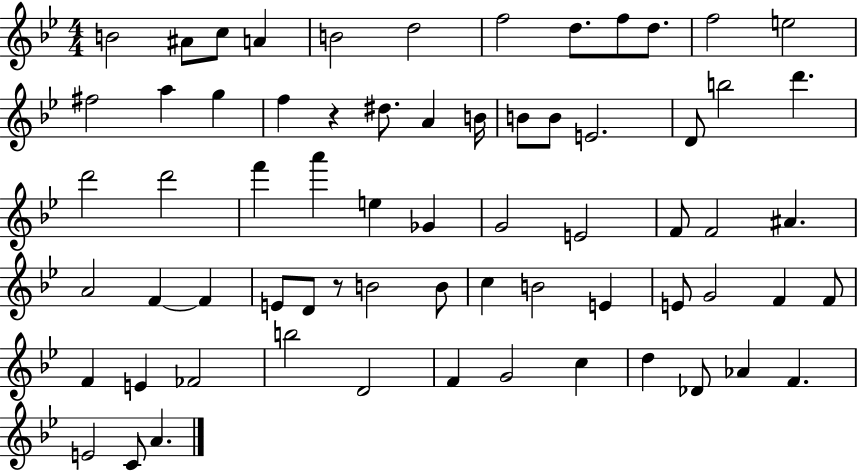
{
  \clef treble
  \numericTimeSignature
  \time 4/4
  \key bes \major
  b'2 ais'8 c''8 a'4 | b'2 d''2 | f''2 d''8. f''8 d''8. | f''2 e''2 | \break fis''2 a''4 g''4 | f''4 r4 dis''8. a'4 b'16 | b'8 b'8 e'2. | d'8 b''2 d'''4. | \break d'''2 d'''2 | f'''4 a'''4 e''4 ges'4 | g'2 e'2 | f'8 f'2 ais'4. | \break a'2 f'4~ f'4 | e'8 d'8 r8 b'2 b'8 | c''4 b'2 e'4 | e'8 g'2 f'4 f'8 | \break f'4 e'4 fes'2 | b''2 d'2 | f'4 g'2 c''4 | d''4 des'8 aes'4 f'4. | \break e'2 c'8 a'4. | \bar "|."
}